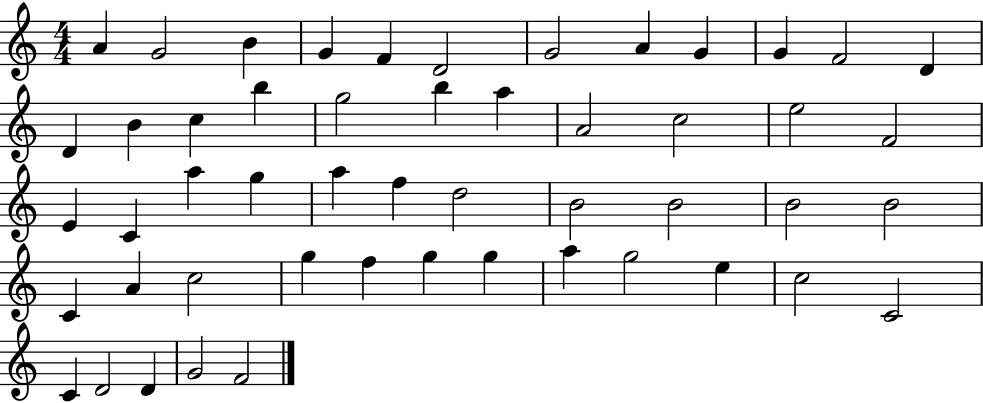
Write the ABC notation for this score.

X:1
T:
M:4/4
L:1/8
K:C
A2 G4 B2 | G2 F2 D4 | G4 A2 G2 | G2 F4 D2 |
D2 B2 c2 b2 | g4 b2 a2 | A4 c4 | e4 F4 |
E2 C2 a2 g2 | a2 f2 d4 | B4 B4 | B4 B4 |
C2 A2 c4 | g2 f2 g2 g2 | a2 g4 e2 | c4 C4 |
C2 D4 D2 | G4 F4 |]